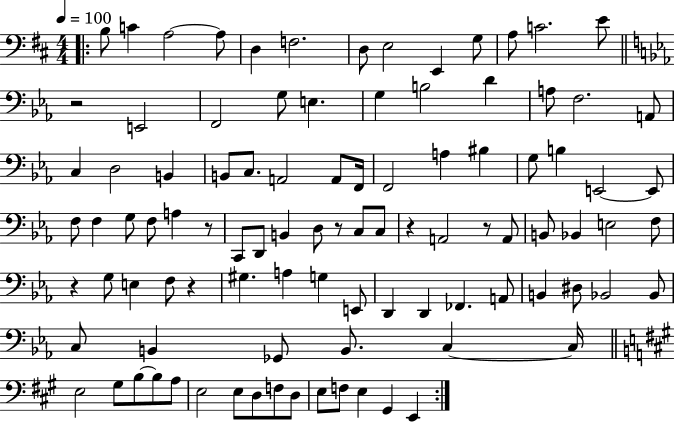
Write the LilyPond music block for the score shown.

{
  \clef bass
  \numericTimeSignature
  \time 4/4
  \key d \major
  \tempo 4 = 100
  \repeat volta 2 { \bar ".|:" b8 c'4 a2~ a8 | d4 f2. | d8 e2 e,4 g8 | a8 c'2. e'8 | \break \bar "||" \break \key ees \major r2 e,2 | f,2 g8 e4. | g4 b2 d'4 | a8 f2. a,8 | \break c4 d2 b,4 | b,8 c8. a,2 a,8 f,16 | f,2 a4 bis4 | g8 b4 e,2~ e,8 | \break f8 f4 g8 f8 a4 r8 | c,8 d,8 b,4 d8 r8 c8 c8 | r4 a,2 r8 a,8 | b,8 bes,4 e2 f8 | \break r4 g8 e4 f8 r4 | gis4. a4 g4 e,8 | d,4 d,4 fes,4. a,8 | b,4 dis8 bes,2 bes,8 | \break c8 b,4 ges,8 b,8. c4~ c16 | \bar "||" \break \key a \major e2 gis8 b8~ b8 a8 | e2 e8 d8 f8 d8 | e8 f8 e4 gis,4 e,4 | }
}